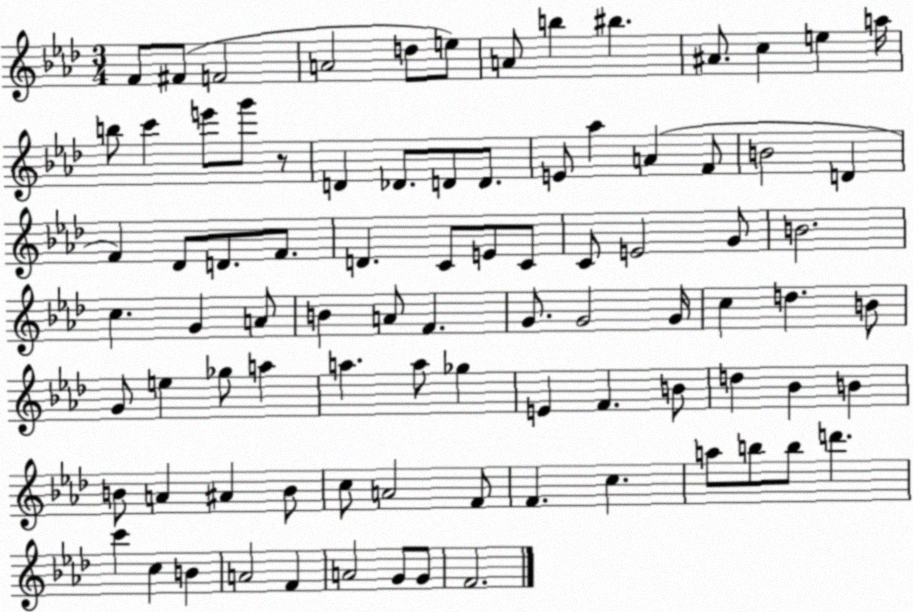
X:1
T:
M:3/4
L:1/8
K:Ab
F (^F =F4 | =A4 =d =e) | =A =b2 ^b3 | ^A3/2 c2 =e2 =a/2 |
=b c'2 =e' g' z | =D2 _D3/2 =D =D3/2 | =E a2 (=A2 F | =B4 =D2 |
F2) D =D3/2 F3/2 | =D3 C =E C | C =E4 G | =B6 |
c3 G2 =A | =B2 =A F3 | G3/2 G4 G/2 | c2 =d3 =B |
G =e2 _g =a2 | =a3 =a _g2 | =E2 F3 =B | =d2 B2 =B2 |
=B =A2 ^A2 =B | c =A4 F | F3 c3 | =a =b =b =d'3 |
c'2 c2 =B2 | =A4 F2 | =A4 G G | F6 |]